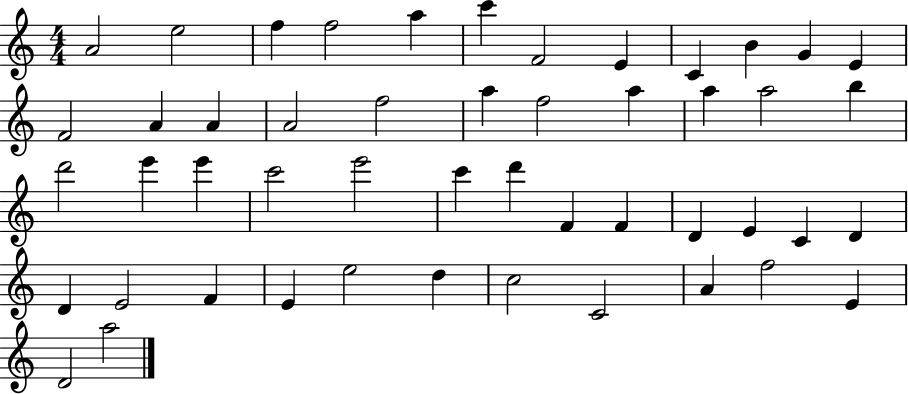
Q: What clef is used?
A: treble